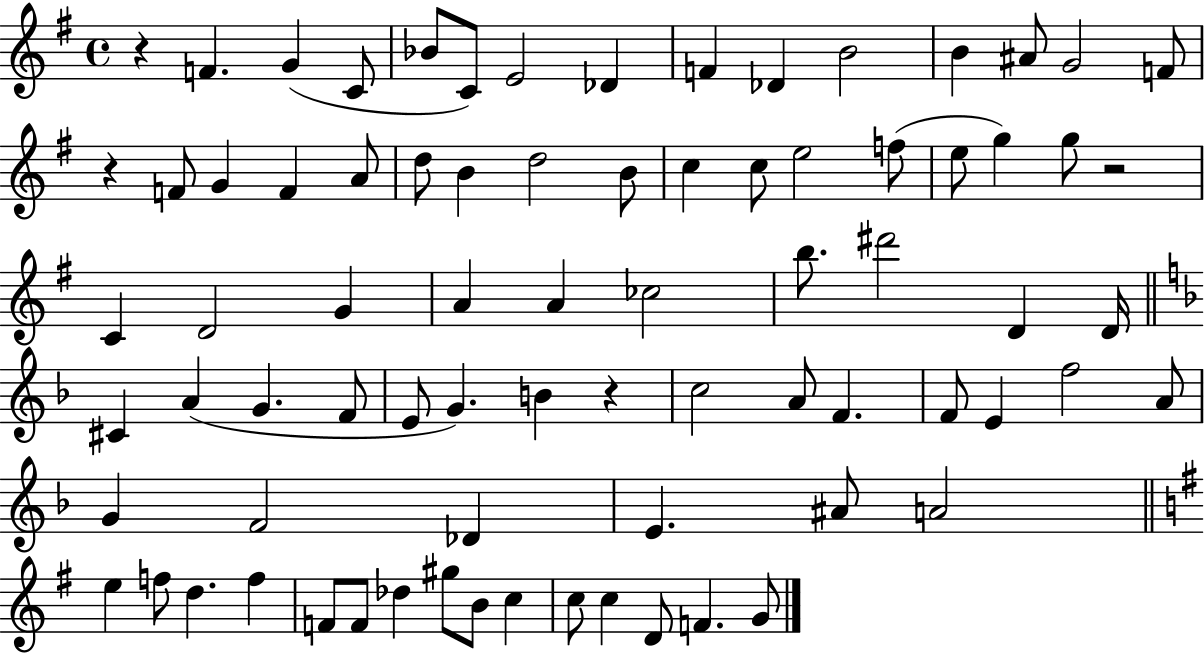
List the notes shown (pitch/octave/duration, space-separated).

R/q F4/q. G4/q C4/e Bb4/e C4/e E4/h Db4/q F4/q Db4/q B4/h B4/q A#4/e G4/h F4/e R/q F4/e G4/q F4/q A4/e D5/e B4/q D5/h B4/e C5/q C5/e E5/h F5/e E5/e G5/q G5/e R/h C4/q D4/h G4/q A4/q A4/q Cb5/h B5/e. D#6/h D4/q D4/s C#4/q A4/q G4/q. F4/e E4/e G4/q. B4/q R/q C5/h A4/e F4/q. F4/e E4/q F5/h A4/e G4/q F4/h Db4/q E4/q. A#4/e A4/h E5/q F5/e D5/q. F5/q F4/e F4/e Db5/q G#5/e B4/e C5/q C5/e C5/q D4/e F4/q. G4/e